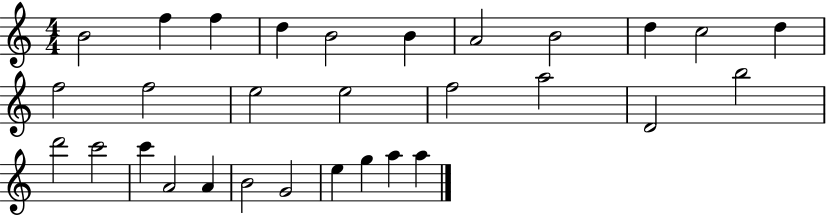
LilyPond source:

{
  \clef treble
  \numericTimeSignature
  \time 4/4
  \key c \major
  b'2 f''4 f''4 | d''4 b'2 b'4 | a'2 b'2 | d''4 c''2 d''4 | \break f''2 f''2 | e''2 e''2 | f''2 a''2 | d'2 b''2 | \break d'''2 c'''2 | c'''4 a'2 a'4 | b'2 g'2 | e''4 g''4 a''4 a''4 | \break \bar "|."
}